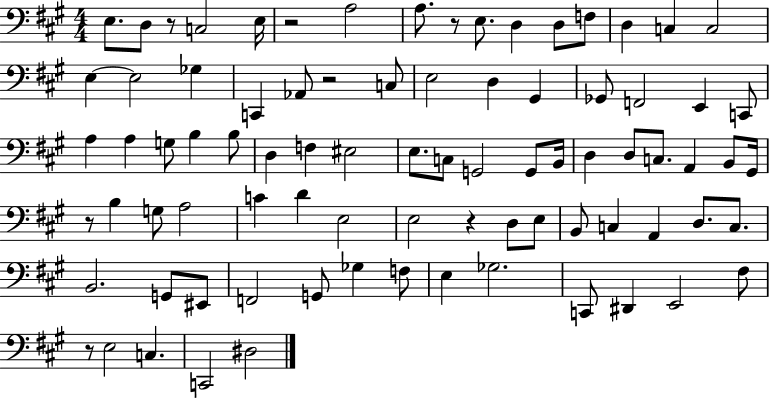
E3/e. D3/e R/e C3/h E3/s R/h A3/h A3/e. R/e E3/e. D3/q D3/e F3/e D3/q C3/q C3/h E3/q E3/h Gb3/q C2/q Ab2/e R/h C3/e E3/h D3/q G#2/q Gb2/e F2/h E2/q C2/e A3/q A3/q G3/e B3/q B3/e D3/q F3/q E#3/h E3/e. C3/e G2/h G2/e B2/s D3/q D3/e C3/e. A2/q B2/e G#2/s R/e B3/q G3/e A3/h C4/q D4/q E3/h E3/h R/q D3/e E3/e B2/e C3/q A2/q D3/e. C3/e. B2/h. G2/e E#2/e F2/h G2/e Gb3/q F3/e E3/q Gb3/h. C2/e D#2/q E2/h F#3/e R/e E3/h C3/q. C2/h D#3/h